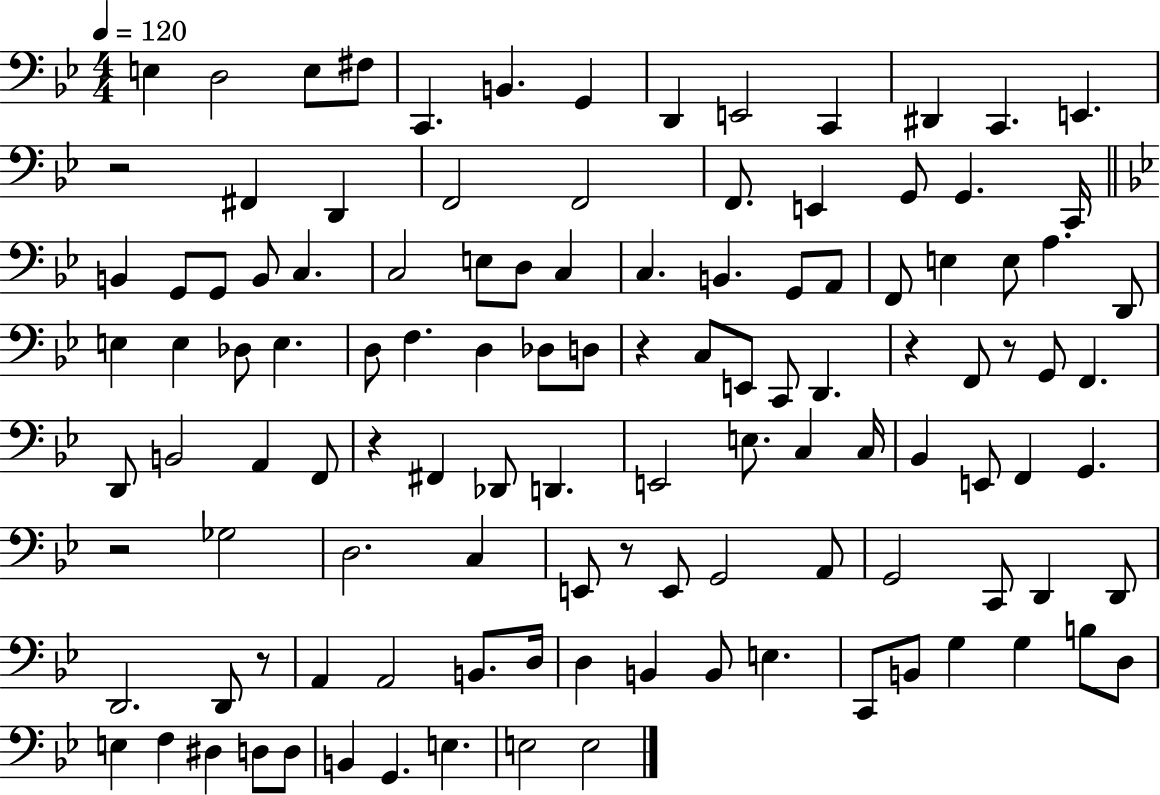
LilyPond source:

{
  \clef bass
  \numericTimeSignature
  \time 4/4
  \key bes \major
  \tempo 4 = 120
  e4 d2 e8 fis8 | c,4. b,4. g,4 | d,4 e,2 c,4 | dis,4 c,4. e,4. | \break r2 fis,4 d,4 | f,2 f,2 | f,8. e,4 g,8 g,4. c,16 | \bar "||" \break \key g \minor b,4 g,8 g,8 b,8 c4. | c2 e8 d8 c4 | c4. b,4. g,8 a,8 | f,8 e4 e8 a4. d,8 | \break e4 e4 des8 e4. | d8 f4. d4 des8 d8 | r4 c8 e,8 c,8 d,4. | r4 f,8 r8 g,8 f,4. | \break d,8 b,2 a,4 f,8 | r4 fis,4 des,8 d,4. | e,2 e8. c4 c16 | bes,4 e,8 f,4 g,4. | \break r2 ges2 | d2. c4 | e,8 r8 e,8 g,2 a,8 | g,2 c,8 d,4 d,8 | \break d,2. d,8 r8 | a,4 a,2 b,8. d16 | d4 b,4 b,8 e4. | c,8 b,8 g4 g4 b8 d8 | \break e4 f4 dis4 d8 d8 | b,4 g,4. e4. | e2 e2 | \bar "|."
}